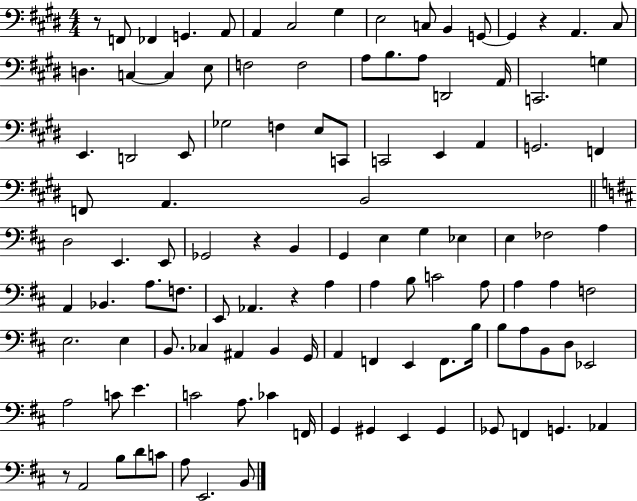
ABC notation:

X:1
T:
M:4/4
L:1/8
K:E clef=bass
z =F,, _F,,2 =G,,3 A,, | A,,2 C,4 G,2 | E,4 =C, B,,2 =G,,- | =G,,2 z2 A,,3 C, |
=D,3 =C,2- =C,2 E, | =F,4 =F,4 | A, B,3/2 A, =D,,4 A,,/2 | =C,,6 =G,2 |
E,,3 =D,,4 E,, | _G,4 =F,2 E, =C,, | =C,,4 E,,2 A,,2 | =G,,6 =F,,2 |
=F,, A,,3 B,,4 ||
K:D clef=bass
D,4 E,,3 E,, | _G,,4 z2 B,,2 | G,,2 E,2 G,2 _E,2 | E,2 _F,4 A,2 |
A,,2 _B,,3 A,3/2 =F,3/2 | E,, _A,,3 z2 =A,2 | A,2 B, =C4 A, | A,2 A,2 =F,4 |
E,6 E,2 | B,,3/2 _C,2 ^A,,2 B,,2 G,,/2 | A,,2 =F,,2 E,,2 =F,,3/2 B,/2 | B, A, B,, D, _E,,4 |
A,4 =C E3 | =C4 A,3/2 _C2 =F,,/2 | G,,2 ^G,,2 E,,2 ^G,,2 | _G,, =F,,2 =G,,3 _A,,2 |
z A,,4 B, D =C | A, E,,6 B,, |]